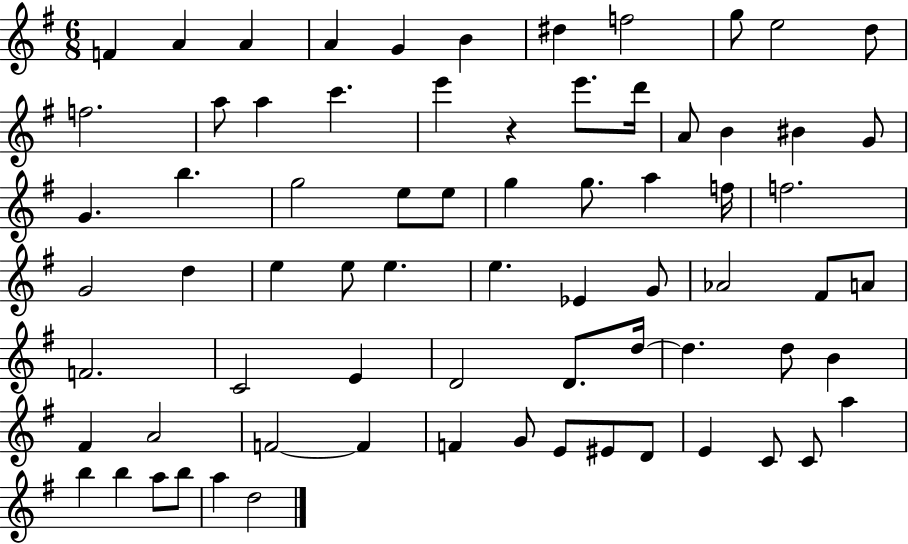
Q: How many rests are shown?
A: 1